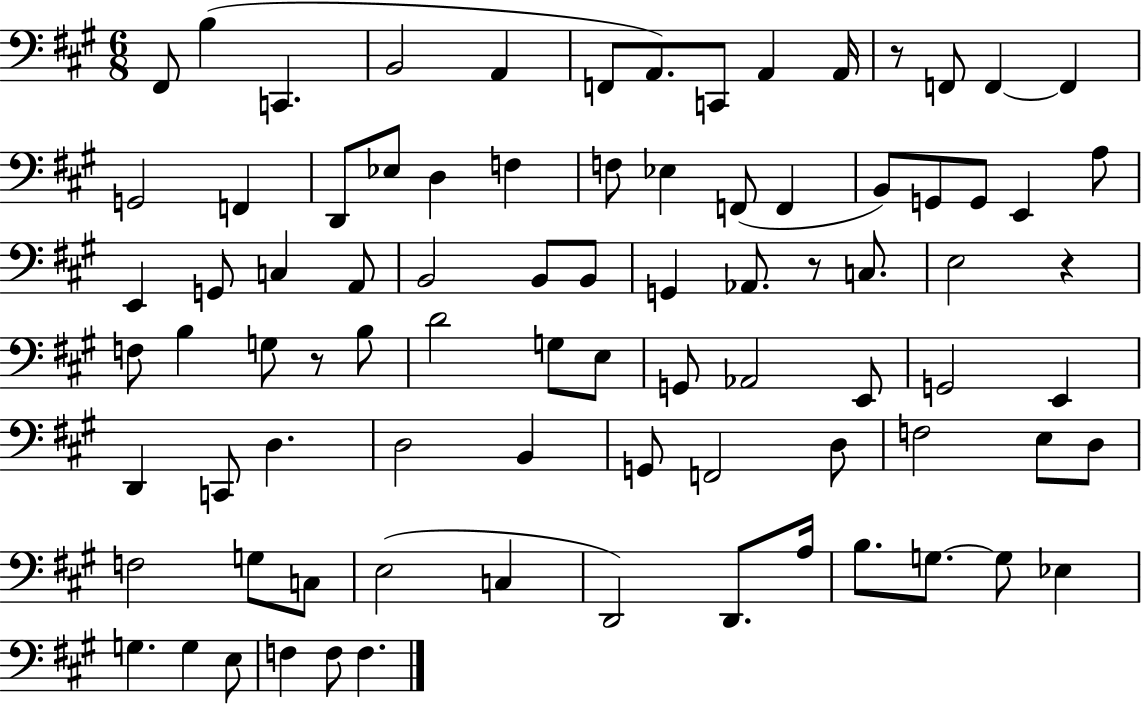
{
  \clef bass
  \numericTimeSignature
  \time 6/8
  \key a \major
  fis,8 b4( c,4. | b,2 a,4 | f,8 a,8.) c,8 a,4 a,16 | r8 f,8 f,4~ f,4 | \break g,2 f,4 | d,8 ees8 d4 f4 | f8 ees4 f,8( f,4 | b,8) g,8 g,8 e,4 a8 | \break e,4 g,8 c4 a,8 | b,2 b,8 b,8 | g,4 aes,8. r8 c8. | e2 r4 | \break f8 b4 g8 r8 b8 | d'2 g8 e8 | g,8 aes,2 e,8 | g,2 e,4 | \break d,4 c,8 d4. | d2 b,4 | g,8 f,2 d8 | f2 e8 d8 | \break f2 g8 c8 | e2( c4 | d,2) d,8. a16 | b8. g8.~ g8 ees4 | \break g4. g4 e8 | f4 f8 f4. | \bar "|."
}